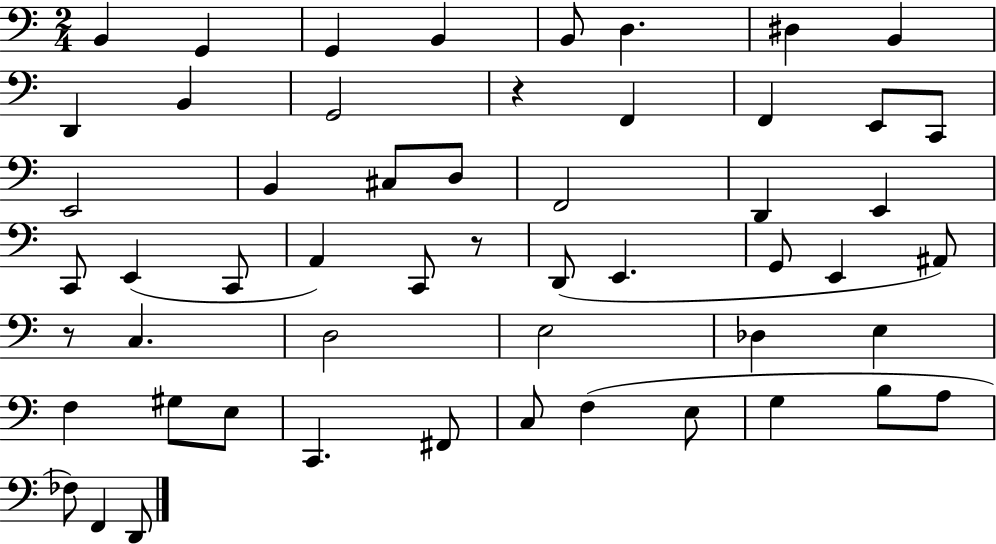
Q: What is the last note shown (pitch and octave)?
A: D2